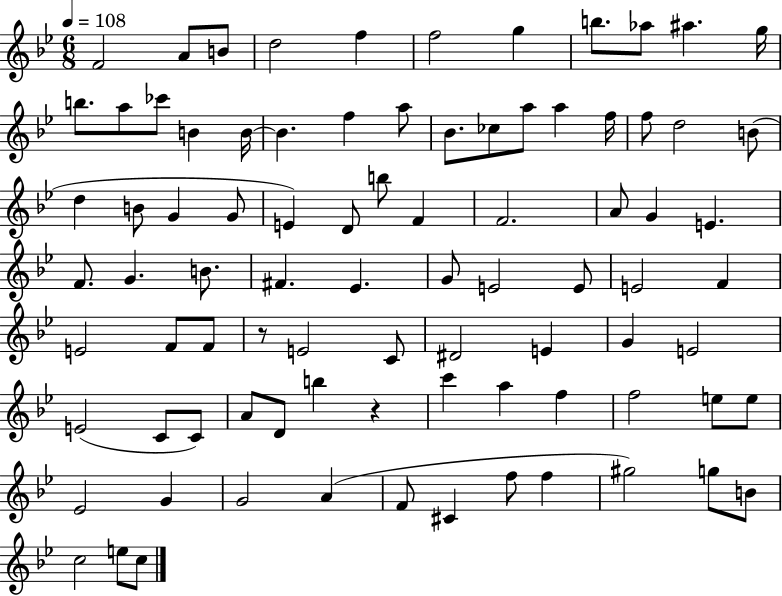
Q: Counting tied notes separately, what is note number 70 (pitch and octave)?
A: E5